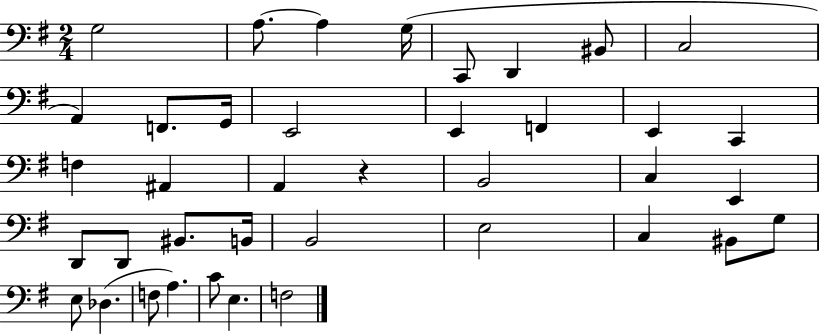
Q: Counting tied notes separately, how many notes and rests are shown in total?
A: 39